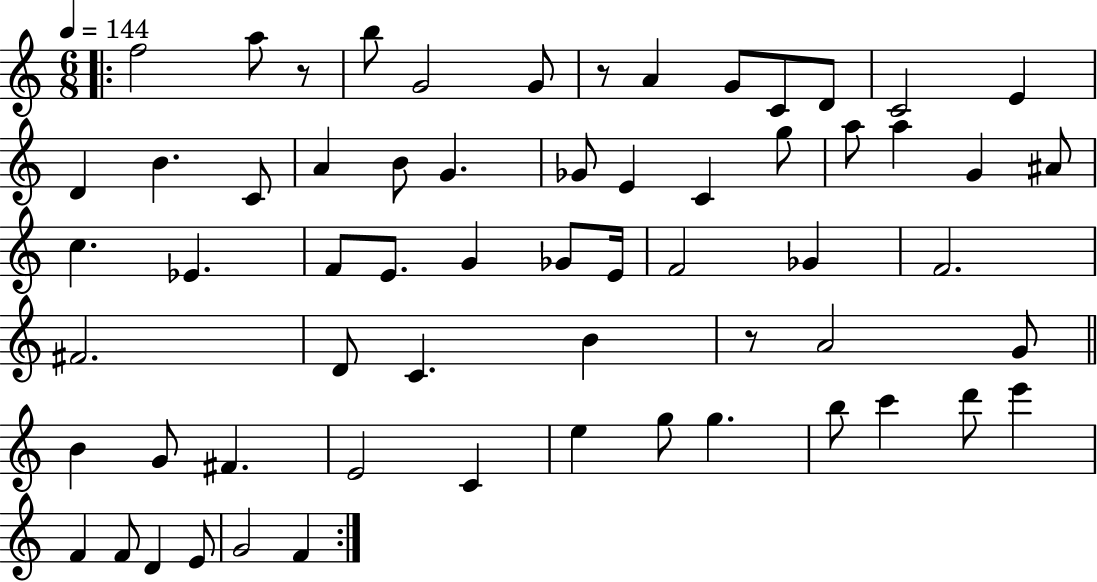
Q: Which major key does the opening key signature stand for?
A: C major